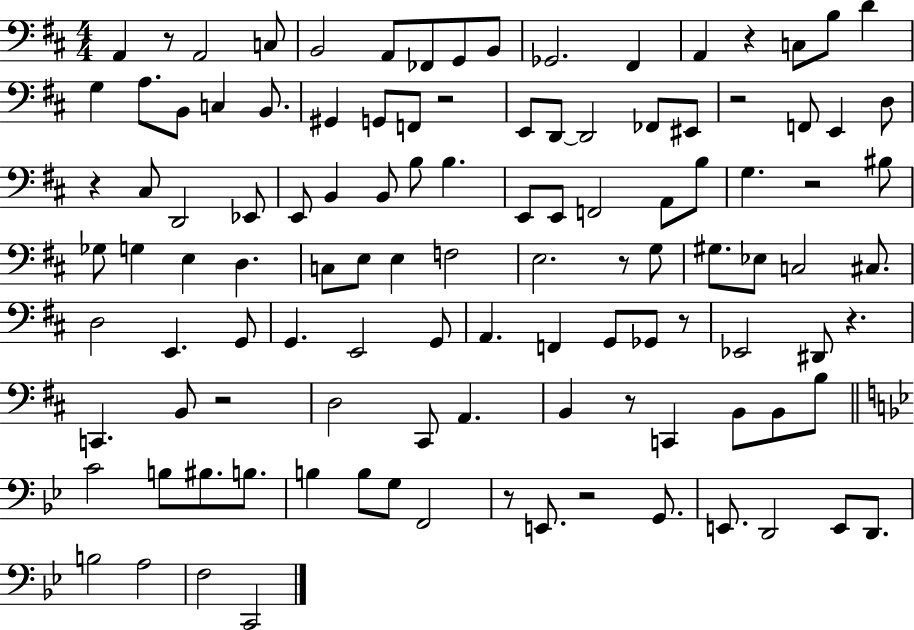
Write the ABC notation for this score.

X:1
T:
M:4/4
L:1/8
K:D clef=bass
A,,2 z A,,4 =C, | B,,4 A,, _F,, G,, B,, | _G,,6 F,,2 | A,,2 z2 =C, B, D2 |
G,2 A,3/2 B,, =C,2 B,,3/2 | ^G,,2 =G,, =F,, z4 | E,, D,,- D,,4 _F,, ^E,, | z4 =F,, E,,2 D, |
z2 C, D,,4 _E,, | E,, B,,2 B,, B, B,3 | E,, E,, =F,,4 A,, B, | G,3 z4 ^B, |
_G, =G,2 E,2 D,3 | =C, E, E,2 =F,4 | E,6 z G, | ^G,3/2 _E, =C,4 ^C,3/2 |
D,4 E,,3 G,, | G,,3 E,,4 G,, | A,,3 =F,,2 G,, _G,, z | _E,,4 ^D,, z3 |
=C,,3 B,, z4 | D,4 C,, A,,3 | B,,2 z =C,,2 B,, B,, B, ||
K:Bb clef=bass
C4 =B, ^B,3/2 =B,3/2 | =B,2 =B, G, F,,4 | z =E,,3/2 z4 G,,3/2 | =E,,3/2 D,,4 =E,, D,,3/2 |
=B,4 A,4 | F,4 C,,4 |]